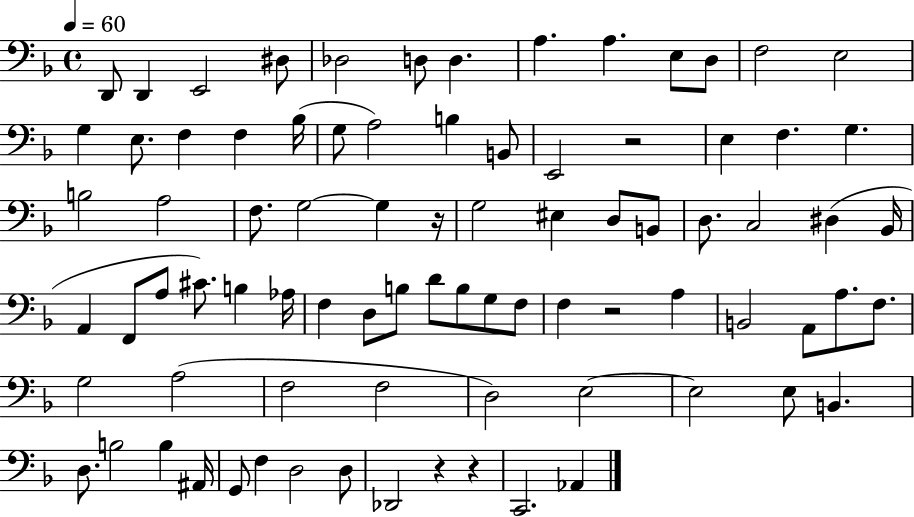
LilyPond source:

{
  \clef bass
  \time 4/4
  \defaultTimeSignature
  \key f \major
  \tempo 4 = 60
  d,8 d,4 e,2 dis8 | des2 d8 d4. | a4. a4. e8 d8 | f2 e2 | \break g4 e8. f4 f4 bes16( | g8 a2) b4 b,8 | e,2 r2 | e4 f4. g4. | \break b2 a2 | f8. g2~ g4 r16 | g2 eis4 d8 b,8 | d8. c2 dis4( bes,16 | \break a,4 f,8 a8 cis'8.) b4 aes16 | f4 d8 b8 d'8 b8 g8 f8 | f4 r2 a4 | b,2 a,8 a8. f8. | \break g2 a2( | f2 f2 | d2) e2~ | e2 e8 b,4. | \break d8. b2 b4 ais,16 | g,8 f4 d2 d8 | des,2 r4 r4 | c,2. aes,4 | \break \bar "|."
}